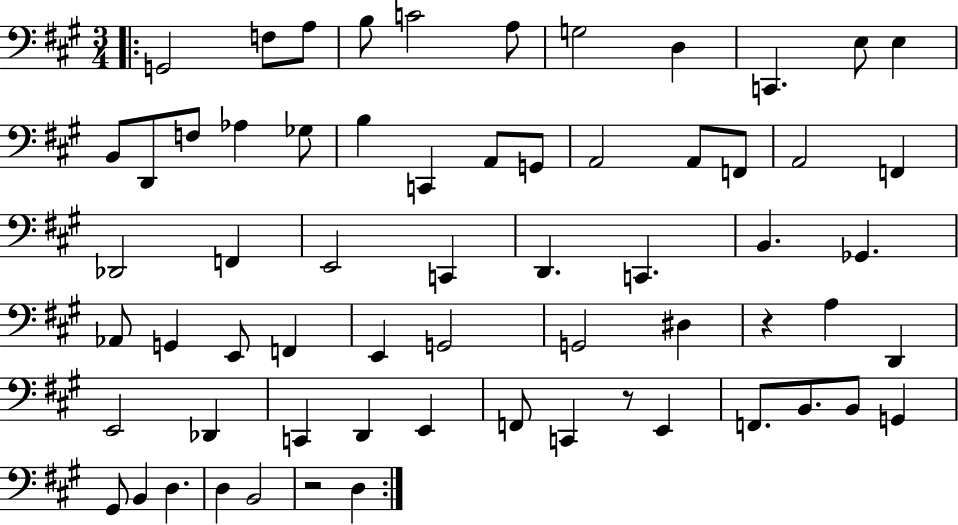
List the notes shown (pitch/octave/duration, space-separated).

G2/h F3/e A3/e B3/e C4/h A3/e G3/h D3/q C2/q. E3/e E3/q B2/e D2/e F3/e Ab3/q Gb3/e B3/q C2/q A2/e G2/e A2/h A2/e F2/e A2/h F2/q Db2/h F2/q E2/h C2/q D2/q. C2/q. B2/q. Gb2/q. Ab2/e G2/q E2/e F2/q E2/q G2/h G2/h D#3/q R/q A3/q D2/q E2/h Db2/q C2/q D2/q E2/q F2/e C2/q R/e E2/q F2/e. B2/e. B2/e G2/q G#2/e B2/q D3/q. D3/q B2/h R/h D3/q